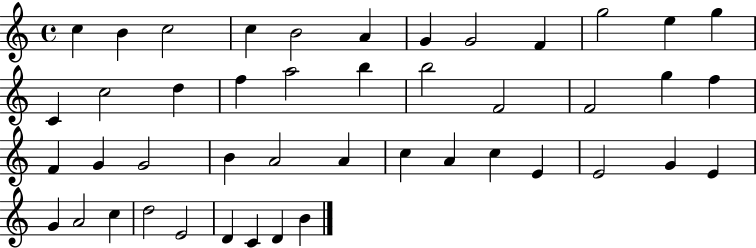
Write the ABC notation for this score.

X:1
T:
M:C
L:1/8
K:C
c2 B2 c4 | c2 B4 A2 | G2 G4 F2 | g4 e2 g2 |
C2 c4 d2 | f2 a4 b2 | b4 F4 | F4 g2 f2 |
F2 G2 G4 | B2 A4 A2 | c2 A2 c2 E2 | E4 G2 E2 |
G2 A4 c2 | d4 E4 | D2 C2 D2 B2 |]